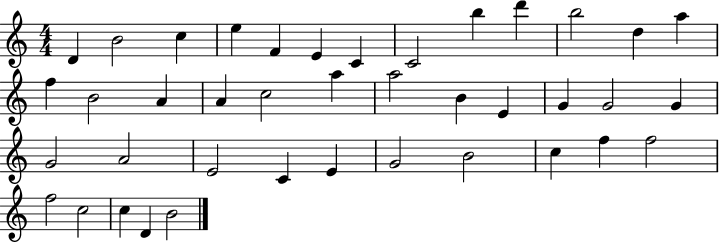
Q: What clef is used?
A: treble